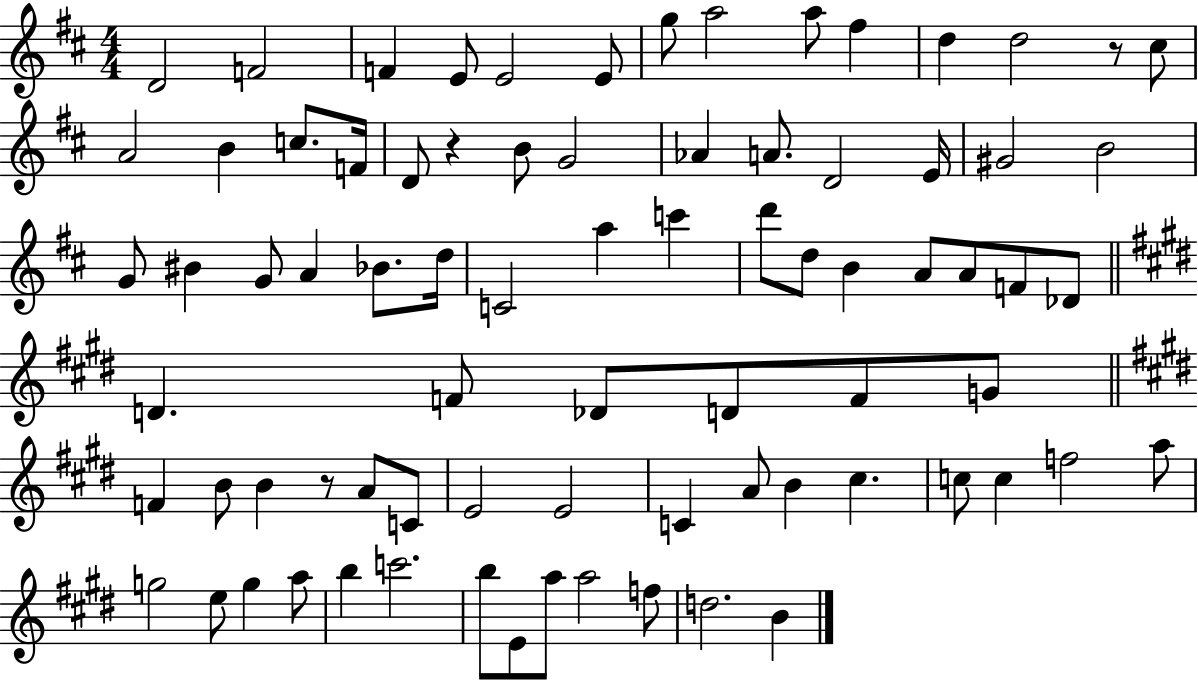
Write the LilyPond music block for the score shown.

{
  \clef treble
  \numericTimeSignature
  \time 4/4
  \key d \major
  d'2 f'2 | f'4 e'8 e'2 e'8 | g''8 a''2 a''8 fis''4 | d''4 d''2 r8 cis''8 | \break a'2 b'4 c''8. f'16 | d'8 r4 b'8 g'2 | aes'4 a'8. d'2 e'16 | gis'2 b'2 | \break g'8 bis'4 g'8 a'4 bes'8. d''16 | c'2 a''4 c'''4 | d'''8 d''8 b'4 a'8 a'8 f'8 des'8 | \bar "||" \break \key e \major d'4. f'8 des'8 d'8 f'8 g'8 | \bar "||" \break \key e \major f'4 b'8 b'4 r8 a'8 c'8 | e'2 e'2 | c'4 a'8 b'4 cis''4. | c''8 c''4 f''2 a''8 | \break g''2 e''8 g''4 a''8 | b''4 c'''2. | b''8 e'8 a''8 a''2 f''8 | d''2. b'4 | \break \bar "|."
}